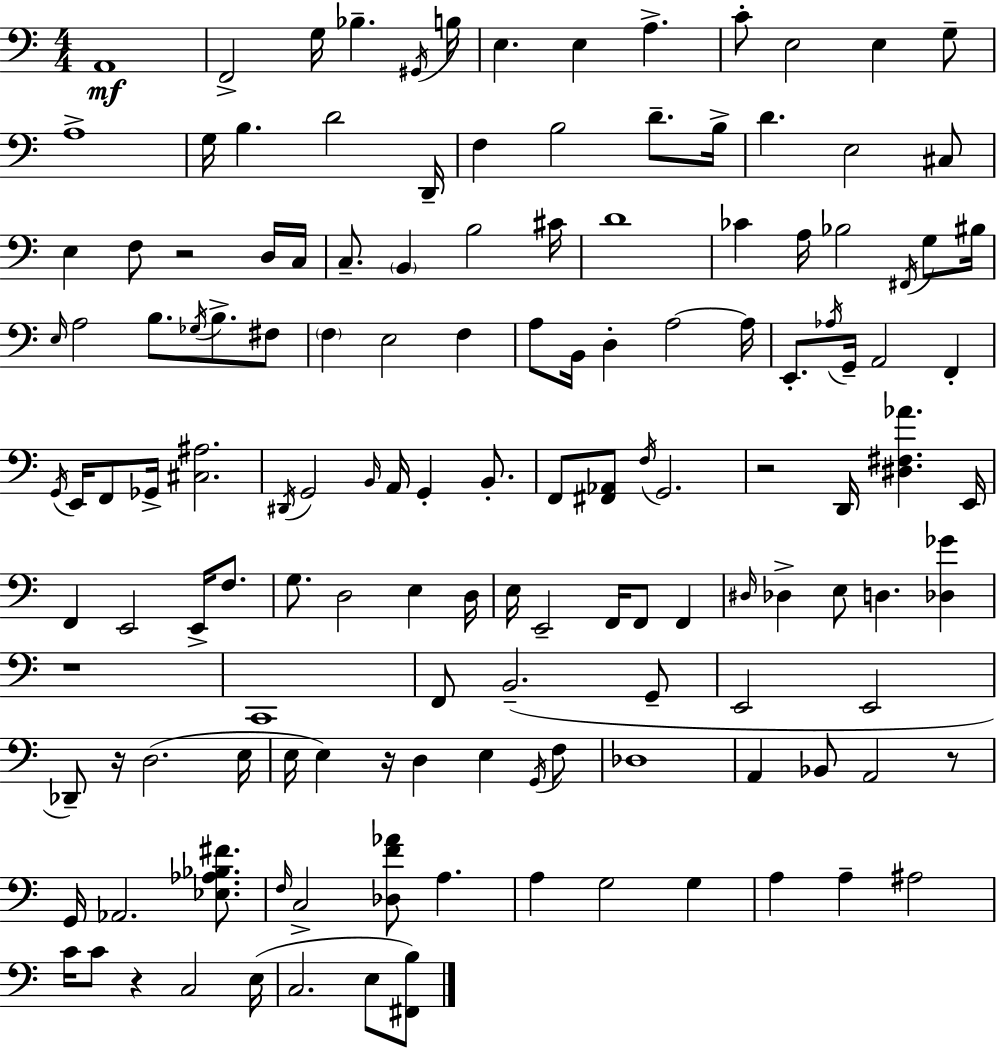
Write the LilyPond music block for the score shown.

{
  \clef bass
  \numericTimeSignature
  \time 4/4
  \key a \minor
  a,1\mf | f,2-> g16 bes4.-- \acciaccatura { gis,16 } b16 | e4. e4 a4.-> | c'8-. e2 e4 g8-- | \break a1-> | g16 b4. d'2 d,16-- | f4 b2 d'8.-- b16-> | d'4. e2 cis8 | \break e4 f8 r2 d16 c16 | c8.-- \parenthesize b,4 b2 cis'16 | d'1 | ces'4 a16 bes2 \acciaccatura { fis,16 } g8 bis16 | \break \grace { e16 } a2 b8. \acciaccatura { ges16 } b8.-> fis8 | \parenthesize f4 e2 f4 | a8 b,16 d4-. a2~ a16 | e,8.-. \acciaccatura { aes16 } g,16-- a,2 f,4-. | \break \acciaccatura { g,16 } e,16 f,8 ges,16-> <cis ais>2. | \acciaccatura { dis,16 } g,2 \grace { b,16 } a,16 g,4-. b,8.-. | f,8 <fis, aes,>8 \acciaccatura { f16 } g,2. | r2 d,16 <dis fis aes'>4. e,16 | \break f,4 e,2 e,16-> f8. | g8. d2 e4 d16 | e16 e,2-- f,16 f,8 f,4 | \grace { dis16 } des4-> e8 d4. <des ges'>4 | \break r1 | c,1 | f,8 b,2.--( g,8-- | e,2 e,2 | \break des,8--) r16 d2.( e16 | e16 e4) r16 d4 e4 \acciaccatura { g,16 } f8 | des1 | a,4 bes,8 a,2 r8 | \break g,16 aes,2. <ees aes bes fis'>8. | \grace { f16 } c2-> <des f' aes'>8 a4. | a4 g2 g4 | a4 a4-- ais2 | \break c'16 c'8 r4 c2 e16( | c2. e8 <fis, b>8) | \bar "|."
}